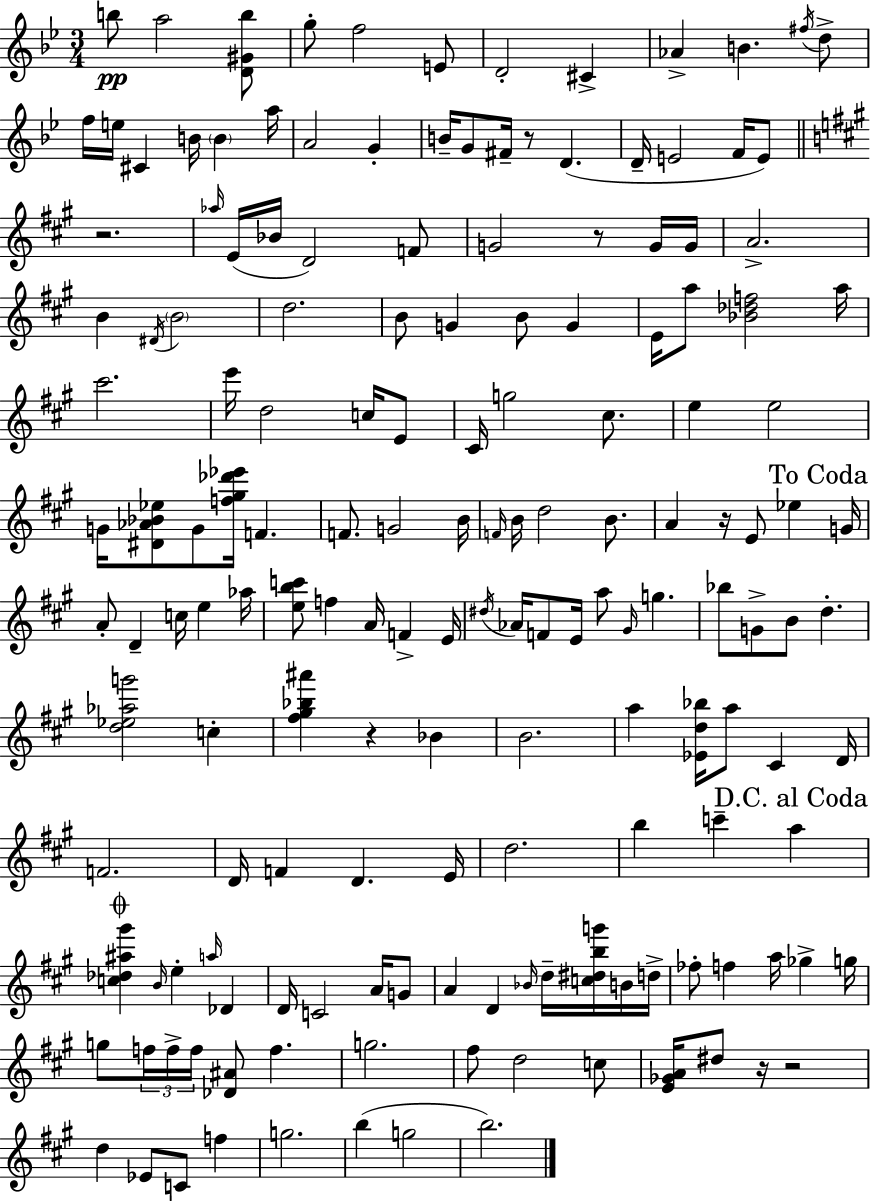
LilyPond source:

{
  \clef treble
  \numericTimeSignature
  \time 3/4
  \key bes \major
  b''8\pp a''2 <d' gis' b''>8 | g''8-. f''2 e'8 | d'2-. cis'4-> | aes'4-> b'4. \acciaccatura { fis''16 } d''8-> | \break f''16 e''16 cis'4 b'16 \parenthesize b'4 a''16 | a'2 g'4-. | b'16-- g'8 fis'16-- r8 d'4.( | d'16-- e'2 f'16 e'8) | \break \bar "||" \break \key a \major r2. | \grace { aes''16 } e'16( bes'16 d'2) f'8 | g'2 r8 g'16 g'16 | a'2.-> | \break b'4 \acciaccatura { dis'16 } \parenthesize b'2 | d''2. | b'8 g'4 b'8 g'4 | e'16 a''8 <bes' des'' f''>2 a''16 | \break cis'''2. | e'''16 d''2 c''16 e'8 | cis'16 g''2 cis''8. | e''4 e''2 | \break g'16 <dis' aes' bes' ees''>8 g'8 <f'' gis'' des''' ees'''>16 f'4. | f'8. g'2 b'16 | \grace { f'16 } b'16 d''2 b'8. | a'4 r16 e'8 ees''4 g'16 | \break \once \override Score.RehearsalMark.break-visibility = #begin-of-line-invisible \once \override Score.RehearsalMark.self-alignment-X = #RIGHT \mark "To Coda" a'8-. d'4-- c''16 e''4 aes''16 | <e'' b'' c'''>8 f''4 a'16 f'4-> e'16 | \acciaccatura { dis''16 } aes'16 f'8 e'16 a''8 \grace { gis'16 } g''4. | bes''8 g'8-> b'8 d''4.-. | \break <d'' ees'' aes'' g'''>2 c''4-. | <fis'' gis'' bes'' ais'''>4 r4 bes'4 | b'2. | a''4 <ees' d'' bes''>16 a''8 cis'4 d'16 | \break f'2. | d'16 f'4 d'4. e'16 | d''2. | b''4 c'''4-- a''4 | \break \once \override Score.RehearsalMark.break-visibility = #begin-of-line-invisible \once \override Score.RehearsalMark.self-alignment-X = #RIGHT \mark "D.C. al Coda" <>^\markup { \musicglyph "scripts.coda" } <c'' des'' ais'' gis'''>4 \grace { b'16 } e''4-. \grace { a''16 } des'4 | d'16 c'2 a'16 g'8 | a'4 d'4 \grace { bes'16 } d''16-- <c'' dis'' b'' g'''>16 b'16 d''16-> | fes''8-. f''4 a''16 ges''4-> g''16 | \break g''8 \tuplet 3/2 { f''16 f''16-> f''16 } <des' ais'>8 f''4. | g''2. | fis''8 d''2 c''8 | <e' ges' a'>16 dis''8 r16 r2 | \break d''4 ees'8 c'8 f''4 | g''2. | b''4( g''2 | b''2.) | \break \bar "|."
}